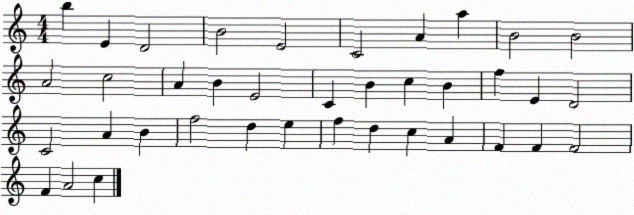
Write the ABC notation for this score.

X:1
T:
M:4/4
L:1/8
K:C
b2 E2 D4 | B4 E4 | C4 A2 a2 | B4 B4 |
A4 c4 | A2 B2 E4 | C2 B2 c2 B2 | f2 E2 D4 |
C4 A2 B2 | f4 d2 e2 | f2 d2 c2 A2 | F2 F2 F4 |
F2 A4 c2 |]